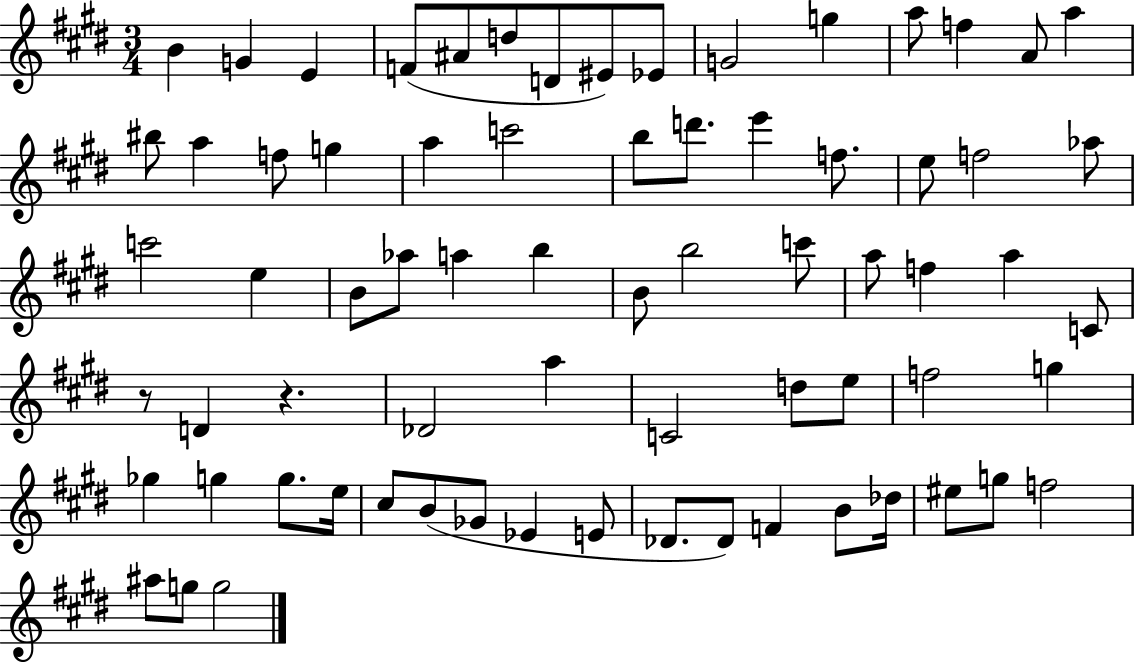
B4/q G4/q E4/q F4/e A#4/e D5/e D4/e E#4/e Eb4/e G4/h G5/q A5/e F5/q A4/e A5/q B#5/e A5/q F5/e G5/q A5/q C6/h B5/e D6/e. E6/q F5/e. E5/e F5/h Ab5/e C6/h E5/q B4/e Ab5/e A5/q B5/q B4/e B5/h C6/e A5/e F5/q A5/q C4/e R/e D4/q R/q. Db4/h A5/q C4/h D5/e E5/e F5/h G5/q Gb5/q G5/q G5/e. E5/s C#5/e B4/e Gb4/e Eb4/q E4/e Db4/e. Db4/e F4/q B4/e Db5/s E#5/e G5/e F5/h A#5/e G5/e G5/h